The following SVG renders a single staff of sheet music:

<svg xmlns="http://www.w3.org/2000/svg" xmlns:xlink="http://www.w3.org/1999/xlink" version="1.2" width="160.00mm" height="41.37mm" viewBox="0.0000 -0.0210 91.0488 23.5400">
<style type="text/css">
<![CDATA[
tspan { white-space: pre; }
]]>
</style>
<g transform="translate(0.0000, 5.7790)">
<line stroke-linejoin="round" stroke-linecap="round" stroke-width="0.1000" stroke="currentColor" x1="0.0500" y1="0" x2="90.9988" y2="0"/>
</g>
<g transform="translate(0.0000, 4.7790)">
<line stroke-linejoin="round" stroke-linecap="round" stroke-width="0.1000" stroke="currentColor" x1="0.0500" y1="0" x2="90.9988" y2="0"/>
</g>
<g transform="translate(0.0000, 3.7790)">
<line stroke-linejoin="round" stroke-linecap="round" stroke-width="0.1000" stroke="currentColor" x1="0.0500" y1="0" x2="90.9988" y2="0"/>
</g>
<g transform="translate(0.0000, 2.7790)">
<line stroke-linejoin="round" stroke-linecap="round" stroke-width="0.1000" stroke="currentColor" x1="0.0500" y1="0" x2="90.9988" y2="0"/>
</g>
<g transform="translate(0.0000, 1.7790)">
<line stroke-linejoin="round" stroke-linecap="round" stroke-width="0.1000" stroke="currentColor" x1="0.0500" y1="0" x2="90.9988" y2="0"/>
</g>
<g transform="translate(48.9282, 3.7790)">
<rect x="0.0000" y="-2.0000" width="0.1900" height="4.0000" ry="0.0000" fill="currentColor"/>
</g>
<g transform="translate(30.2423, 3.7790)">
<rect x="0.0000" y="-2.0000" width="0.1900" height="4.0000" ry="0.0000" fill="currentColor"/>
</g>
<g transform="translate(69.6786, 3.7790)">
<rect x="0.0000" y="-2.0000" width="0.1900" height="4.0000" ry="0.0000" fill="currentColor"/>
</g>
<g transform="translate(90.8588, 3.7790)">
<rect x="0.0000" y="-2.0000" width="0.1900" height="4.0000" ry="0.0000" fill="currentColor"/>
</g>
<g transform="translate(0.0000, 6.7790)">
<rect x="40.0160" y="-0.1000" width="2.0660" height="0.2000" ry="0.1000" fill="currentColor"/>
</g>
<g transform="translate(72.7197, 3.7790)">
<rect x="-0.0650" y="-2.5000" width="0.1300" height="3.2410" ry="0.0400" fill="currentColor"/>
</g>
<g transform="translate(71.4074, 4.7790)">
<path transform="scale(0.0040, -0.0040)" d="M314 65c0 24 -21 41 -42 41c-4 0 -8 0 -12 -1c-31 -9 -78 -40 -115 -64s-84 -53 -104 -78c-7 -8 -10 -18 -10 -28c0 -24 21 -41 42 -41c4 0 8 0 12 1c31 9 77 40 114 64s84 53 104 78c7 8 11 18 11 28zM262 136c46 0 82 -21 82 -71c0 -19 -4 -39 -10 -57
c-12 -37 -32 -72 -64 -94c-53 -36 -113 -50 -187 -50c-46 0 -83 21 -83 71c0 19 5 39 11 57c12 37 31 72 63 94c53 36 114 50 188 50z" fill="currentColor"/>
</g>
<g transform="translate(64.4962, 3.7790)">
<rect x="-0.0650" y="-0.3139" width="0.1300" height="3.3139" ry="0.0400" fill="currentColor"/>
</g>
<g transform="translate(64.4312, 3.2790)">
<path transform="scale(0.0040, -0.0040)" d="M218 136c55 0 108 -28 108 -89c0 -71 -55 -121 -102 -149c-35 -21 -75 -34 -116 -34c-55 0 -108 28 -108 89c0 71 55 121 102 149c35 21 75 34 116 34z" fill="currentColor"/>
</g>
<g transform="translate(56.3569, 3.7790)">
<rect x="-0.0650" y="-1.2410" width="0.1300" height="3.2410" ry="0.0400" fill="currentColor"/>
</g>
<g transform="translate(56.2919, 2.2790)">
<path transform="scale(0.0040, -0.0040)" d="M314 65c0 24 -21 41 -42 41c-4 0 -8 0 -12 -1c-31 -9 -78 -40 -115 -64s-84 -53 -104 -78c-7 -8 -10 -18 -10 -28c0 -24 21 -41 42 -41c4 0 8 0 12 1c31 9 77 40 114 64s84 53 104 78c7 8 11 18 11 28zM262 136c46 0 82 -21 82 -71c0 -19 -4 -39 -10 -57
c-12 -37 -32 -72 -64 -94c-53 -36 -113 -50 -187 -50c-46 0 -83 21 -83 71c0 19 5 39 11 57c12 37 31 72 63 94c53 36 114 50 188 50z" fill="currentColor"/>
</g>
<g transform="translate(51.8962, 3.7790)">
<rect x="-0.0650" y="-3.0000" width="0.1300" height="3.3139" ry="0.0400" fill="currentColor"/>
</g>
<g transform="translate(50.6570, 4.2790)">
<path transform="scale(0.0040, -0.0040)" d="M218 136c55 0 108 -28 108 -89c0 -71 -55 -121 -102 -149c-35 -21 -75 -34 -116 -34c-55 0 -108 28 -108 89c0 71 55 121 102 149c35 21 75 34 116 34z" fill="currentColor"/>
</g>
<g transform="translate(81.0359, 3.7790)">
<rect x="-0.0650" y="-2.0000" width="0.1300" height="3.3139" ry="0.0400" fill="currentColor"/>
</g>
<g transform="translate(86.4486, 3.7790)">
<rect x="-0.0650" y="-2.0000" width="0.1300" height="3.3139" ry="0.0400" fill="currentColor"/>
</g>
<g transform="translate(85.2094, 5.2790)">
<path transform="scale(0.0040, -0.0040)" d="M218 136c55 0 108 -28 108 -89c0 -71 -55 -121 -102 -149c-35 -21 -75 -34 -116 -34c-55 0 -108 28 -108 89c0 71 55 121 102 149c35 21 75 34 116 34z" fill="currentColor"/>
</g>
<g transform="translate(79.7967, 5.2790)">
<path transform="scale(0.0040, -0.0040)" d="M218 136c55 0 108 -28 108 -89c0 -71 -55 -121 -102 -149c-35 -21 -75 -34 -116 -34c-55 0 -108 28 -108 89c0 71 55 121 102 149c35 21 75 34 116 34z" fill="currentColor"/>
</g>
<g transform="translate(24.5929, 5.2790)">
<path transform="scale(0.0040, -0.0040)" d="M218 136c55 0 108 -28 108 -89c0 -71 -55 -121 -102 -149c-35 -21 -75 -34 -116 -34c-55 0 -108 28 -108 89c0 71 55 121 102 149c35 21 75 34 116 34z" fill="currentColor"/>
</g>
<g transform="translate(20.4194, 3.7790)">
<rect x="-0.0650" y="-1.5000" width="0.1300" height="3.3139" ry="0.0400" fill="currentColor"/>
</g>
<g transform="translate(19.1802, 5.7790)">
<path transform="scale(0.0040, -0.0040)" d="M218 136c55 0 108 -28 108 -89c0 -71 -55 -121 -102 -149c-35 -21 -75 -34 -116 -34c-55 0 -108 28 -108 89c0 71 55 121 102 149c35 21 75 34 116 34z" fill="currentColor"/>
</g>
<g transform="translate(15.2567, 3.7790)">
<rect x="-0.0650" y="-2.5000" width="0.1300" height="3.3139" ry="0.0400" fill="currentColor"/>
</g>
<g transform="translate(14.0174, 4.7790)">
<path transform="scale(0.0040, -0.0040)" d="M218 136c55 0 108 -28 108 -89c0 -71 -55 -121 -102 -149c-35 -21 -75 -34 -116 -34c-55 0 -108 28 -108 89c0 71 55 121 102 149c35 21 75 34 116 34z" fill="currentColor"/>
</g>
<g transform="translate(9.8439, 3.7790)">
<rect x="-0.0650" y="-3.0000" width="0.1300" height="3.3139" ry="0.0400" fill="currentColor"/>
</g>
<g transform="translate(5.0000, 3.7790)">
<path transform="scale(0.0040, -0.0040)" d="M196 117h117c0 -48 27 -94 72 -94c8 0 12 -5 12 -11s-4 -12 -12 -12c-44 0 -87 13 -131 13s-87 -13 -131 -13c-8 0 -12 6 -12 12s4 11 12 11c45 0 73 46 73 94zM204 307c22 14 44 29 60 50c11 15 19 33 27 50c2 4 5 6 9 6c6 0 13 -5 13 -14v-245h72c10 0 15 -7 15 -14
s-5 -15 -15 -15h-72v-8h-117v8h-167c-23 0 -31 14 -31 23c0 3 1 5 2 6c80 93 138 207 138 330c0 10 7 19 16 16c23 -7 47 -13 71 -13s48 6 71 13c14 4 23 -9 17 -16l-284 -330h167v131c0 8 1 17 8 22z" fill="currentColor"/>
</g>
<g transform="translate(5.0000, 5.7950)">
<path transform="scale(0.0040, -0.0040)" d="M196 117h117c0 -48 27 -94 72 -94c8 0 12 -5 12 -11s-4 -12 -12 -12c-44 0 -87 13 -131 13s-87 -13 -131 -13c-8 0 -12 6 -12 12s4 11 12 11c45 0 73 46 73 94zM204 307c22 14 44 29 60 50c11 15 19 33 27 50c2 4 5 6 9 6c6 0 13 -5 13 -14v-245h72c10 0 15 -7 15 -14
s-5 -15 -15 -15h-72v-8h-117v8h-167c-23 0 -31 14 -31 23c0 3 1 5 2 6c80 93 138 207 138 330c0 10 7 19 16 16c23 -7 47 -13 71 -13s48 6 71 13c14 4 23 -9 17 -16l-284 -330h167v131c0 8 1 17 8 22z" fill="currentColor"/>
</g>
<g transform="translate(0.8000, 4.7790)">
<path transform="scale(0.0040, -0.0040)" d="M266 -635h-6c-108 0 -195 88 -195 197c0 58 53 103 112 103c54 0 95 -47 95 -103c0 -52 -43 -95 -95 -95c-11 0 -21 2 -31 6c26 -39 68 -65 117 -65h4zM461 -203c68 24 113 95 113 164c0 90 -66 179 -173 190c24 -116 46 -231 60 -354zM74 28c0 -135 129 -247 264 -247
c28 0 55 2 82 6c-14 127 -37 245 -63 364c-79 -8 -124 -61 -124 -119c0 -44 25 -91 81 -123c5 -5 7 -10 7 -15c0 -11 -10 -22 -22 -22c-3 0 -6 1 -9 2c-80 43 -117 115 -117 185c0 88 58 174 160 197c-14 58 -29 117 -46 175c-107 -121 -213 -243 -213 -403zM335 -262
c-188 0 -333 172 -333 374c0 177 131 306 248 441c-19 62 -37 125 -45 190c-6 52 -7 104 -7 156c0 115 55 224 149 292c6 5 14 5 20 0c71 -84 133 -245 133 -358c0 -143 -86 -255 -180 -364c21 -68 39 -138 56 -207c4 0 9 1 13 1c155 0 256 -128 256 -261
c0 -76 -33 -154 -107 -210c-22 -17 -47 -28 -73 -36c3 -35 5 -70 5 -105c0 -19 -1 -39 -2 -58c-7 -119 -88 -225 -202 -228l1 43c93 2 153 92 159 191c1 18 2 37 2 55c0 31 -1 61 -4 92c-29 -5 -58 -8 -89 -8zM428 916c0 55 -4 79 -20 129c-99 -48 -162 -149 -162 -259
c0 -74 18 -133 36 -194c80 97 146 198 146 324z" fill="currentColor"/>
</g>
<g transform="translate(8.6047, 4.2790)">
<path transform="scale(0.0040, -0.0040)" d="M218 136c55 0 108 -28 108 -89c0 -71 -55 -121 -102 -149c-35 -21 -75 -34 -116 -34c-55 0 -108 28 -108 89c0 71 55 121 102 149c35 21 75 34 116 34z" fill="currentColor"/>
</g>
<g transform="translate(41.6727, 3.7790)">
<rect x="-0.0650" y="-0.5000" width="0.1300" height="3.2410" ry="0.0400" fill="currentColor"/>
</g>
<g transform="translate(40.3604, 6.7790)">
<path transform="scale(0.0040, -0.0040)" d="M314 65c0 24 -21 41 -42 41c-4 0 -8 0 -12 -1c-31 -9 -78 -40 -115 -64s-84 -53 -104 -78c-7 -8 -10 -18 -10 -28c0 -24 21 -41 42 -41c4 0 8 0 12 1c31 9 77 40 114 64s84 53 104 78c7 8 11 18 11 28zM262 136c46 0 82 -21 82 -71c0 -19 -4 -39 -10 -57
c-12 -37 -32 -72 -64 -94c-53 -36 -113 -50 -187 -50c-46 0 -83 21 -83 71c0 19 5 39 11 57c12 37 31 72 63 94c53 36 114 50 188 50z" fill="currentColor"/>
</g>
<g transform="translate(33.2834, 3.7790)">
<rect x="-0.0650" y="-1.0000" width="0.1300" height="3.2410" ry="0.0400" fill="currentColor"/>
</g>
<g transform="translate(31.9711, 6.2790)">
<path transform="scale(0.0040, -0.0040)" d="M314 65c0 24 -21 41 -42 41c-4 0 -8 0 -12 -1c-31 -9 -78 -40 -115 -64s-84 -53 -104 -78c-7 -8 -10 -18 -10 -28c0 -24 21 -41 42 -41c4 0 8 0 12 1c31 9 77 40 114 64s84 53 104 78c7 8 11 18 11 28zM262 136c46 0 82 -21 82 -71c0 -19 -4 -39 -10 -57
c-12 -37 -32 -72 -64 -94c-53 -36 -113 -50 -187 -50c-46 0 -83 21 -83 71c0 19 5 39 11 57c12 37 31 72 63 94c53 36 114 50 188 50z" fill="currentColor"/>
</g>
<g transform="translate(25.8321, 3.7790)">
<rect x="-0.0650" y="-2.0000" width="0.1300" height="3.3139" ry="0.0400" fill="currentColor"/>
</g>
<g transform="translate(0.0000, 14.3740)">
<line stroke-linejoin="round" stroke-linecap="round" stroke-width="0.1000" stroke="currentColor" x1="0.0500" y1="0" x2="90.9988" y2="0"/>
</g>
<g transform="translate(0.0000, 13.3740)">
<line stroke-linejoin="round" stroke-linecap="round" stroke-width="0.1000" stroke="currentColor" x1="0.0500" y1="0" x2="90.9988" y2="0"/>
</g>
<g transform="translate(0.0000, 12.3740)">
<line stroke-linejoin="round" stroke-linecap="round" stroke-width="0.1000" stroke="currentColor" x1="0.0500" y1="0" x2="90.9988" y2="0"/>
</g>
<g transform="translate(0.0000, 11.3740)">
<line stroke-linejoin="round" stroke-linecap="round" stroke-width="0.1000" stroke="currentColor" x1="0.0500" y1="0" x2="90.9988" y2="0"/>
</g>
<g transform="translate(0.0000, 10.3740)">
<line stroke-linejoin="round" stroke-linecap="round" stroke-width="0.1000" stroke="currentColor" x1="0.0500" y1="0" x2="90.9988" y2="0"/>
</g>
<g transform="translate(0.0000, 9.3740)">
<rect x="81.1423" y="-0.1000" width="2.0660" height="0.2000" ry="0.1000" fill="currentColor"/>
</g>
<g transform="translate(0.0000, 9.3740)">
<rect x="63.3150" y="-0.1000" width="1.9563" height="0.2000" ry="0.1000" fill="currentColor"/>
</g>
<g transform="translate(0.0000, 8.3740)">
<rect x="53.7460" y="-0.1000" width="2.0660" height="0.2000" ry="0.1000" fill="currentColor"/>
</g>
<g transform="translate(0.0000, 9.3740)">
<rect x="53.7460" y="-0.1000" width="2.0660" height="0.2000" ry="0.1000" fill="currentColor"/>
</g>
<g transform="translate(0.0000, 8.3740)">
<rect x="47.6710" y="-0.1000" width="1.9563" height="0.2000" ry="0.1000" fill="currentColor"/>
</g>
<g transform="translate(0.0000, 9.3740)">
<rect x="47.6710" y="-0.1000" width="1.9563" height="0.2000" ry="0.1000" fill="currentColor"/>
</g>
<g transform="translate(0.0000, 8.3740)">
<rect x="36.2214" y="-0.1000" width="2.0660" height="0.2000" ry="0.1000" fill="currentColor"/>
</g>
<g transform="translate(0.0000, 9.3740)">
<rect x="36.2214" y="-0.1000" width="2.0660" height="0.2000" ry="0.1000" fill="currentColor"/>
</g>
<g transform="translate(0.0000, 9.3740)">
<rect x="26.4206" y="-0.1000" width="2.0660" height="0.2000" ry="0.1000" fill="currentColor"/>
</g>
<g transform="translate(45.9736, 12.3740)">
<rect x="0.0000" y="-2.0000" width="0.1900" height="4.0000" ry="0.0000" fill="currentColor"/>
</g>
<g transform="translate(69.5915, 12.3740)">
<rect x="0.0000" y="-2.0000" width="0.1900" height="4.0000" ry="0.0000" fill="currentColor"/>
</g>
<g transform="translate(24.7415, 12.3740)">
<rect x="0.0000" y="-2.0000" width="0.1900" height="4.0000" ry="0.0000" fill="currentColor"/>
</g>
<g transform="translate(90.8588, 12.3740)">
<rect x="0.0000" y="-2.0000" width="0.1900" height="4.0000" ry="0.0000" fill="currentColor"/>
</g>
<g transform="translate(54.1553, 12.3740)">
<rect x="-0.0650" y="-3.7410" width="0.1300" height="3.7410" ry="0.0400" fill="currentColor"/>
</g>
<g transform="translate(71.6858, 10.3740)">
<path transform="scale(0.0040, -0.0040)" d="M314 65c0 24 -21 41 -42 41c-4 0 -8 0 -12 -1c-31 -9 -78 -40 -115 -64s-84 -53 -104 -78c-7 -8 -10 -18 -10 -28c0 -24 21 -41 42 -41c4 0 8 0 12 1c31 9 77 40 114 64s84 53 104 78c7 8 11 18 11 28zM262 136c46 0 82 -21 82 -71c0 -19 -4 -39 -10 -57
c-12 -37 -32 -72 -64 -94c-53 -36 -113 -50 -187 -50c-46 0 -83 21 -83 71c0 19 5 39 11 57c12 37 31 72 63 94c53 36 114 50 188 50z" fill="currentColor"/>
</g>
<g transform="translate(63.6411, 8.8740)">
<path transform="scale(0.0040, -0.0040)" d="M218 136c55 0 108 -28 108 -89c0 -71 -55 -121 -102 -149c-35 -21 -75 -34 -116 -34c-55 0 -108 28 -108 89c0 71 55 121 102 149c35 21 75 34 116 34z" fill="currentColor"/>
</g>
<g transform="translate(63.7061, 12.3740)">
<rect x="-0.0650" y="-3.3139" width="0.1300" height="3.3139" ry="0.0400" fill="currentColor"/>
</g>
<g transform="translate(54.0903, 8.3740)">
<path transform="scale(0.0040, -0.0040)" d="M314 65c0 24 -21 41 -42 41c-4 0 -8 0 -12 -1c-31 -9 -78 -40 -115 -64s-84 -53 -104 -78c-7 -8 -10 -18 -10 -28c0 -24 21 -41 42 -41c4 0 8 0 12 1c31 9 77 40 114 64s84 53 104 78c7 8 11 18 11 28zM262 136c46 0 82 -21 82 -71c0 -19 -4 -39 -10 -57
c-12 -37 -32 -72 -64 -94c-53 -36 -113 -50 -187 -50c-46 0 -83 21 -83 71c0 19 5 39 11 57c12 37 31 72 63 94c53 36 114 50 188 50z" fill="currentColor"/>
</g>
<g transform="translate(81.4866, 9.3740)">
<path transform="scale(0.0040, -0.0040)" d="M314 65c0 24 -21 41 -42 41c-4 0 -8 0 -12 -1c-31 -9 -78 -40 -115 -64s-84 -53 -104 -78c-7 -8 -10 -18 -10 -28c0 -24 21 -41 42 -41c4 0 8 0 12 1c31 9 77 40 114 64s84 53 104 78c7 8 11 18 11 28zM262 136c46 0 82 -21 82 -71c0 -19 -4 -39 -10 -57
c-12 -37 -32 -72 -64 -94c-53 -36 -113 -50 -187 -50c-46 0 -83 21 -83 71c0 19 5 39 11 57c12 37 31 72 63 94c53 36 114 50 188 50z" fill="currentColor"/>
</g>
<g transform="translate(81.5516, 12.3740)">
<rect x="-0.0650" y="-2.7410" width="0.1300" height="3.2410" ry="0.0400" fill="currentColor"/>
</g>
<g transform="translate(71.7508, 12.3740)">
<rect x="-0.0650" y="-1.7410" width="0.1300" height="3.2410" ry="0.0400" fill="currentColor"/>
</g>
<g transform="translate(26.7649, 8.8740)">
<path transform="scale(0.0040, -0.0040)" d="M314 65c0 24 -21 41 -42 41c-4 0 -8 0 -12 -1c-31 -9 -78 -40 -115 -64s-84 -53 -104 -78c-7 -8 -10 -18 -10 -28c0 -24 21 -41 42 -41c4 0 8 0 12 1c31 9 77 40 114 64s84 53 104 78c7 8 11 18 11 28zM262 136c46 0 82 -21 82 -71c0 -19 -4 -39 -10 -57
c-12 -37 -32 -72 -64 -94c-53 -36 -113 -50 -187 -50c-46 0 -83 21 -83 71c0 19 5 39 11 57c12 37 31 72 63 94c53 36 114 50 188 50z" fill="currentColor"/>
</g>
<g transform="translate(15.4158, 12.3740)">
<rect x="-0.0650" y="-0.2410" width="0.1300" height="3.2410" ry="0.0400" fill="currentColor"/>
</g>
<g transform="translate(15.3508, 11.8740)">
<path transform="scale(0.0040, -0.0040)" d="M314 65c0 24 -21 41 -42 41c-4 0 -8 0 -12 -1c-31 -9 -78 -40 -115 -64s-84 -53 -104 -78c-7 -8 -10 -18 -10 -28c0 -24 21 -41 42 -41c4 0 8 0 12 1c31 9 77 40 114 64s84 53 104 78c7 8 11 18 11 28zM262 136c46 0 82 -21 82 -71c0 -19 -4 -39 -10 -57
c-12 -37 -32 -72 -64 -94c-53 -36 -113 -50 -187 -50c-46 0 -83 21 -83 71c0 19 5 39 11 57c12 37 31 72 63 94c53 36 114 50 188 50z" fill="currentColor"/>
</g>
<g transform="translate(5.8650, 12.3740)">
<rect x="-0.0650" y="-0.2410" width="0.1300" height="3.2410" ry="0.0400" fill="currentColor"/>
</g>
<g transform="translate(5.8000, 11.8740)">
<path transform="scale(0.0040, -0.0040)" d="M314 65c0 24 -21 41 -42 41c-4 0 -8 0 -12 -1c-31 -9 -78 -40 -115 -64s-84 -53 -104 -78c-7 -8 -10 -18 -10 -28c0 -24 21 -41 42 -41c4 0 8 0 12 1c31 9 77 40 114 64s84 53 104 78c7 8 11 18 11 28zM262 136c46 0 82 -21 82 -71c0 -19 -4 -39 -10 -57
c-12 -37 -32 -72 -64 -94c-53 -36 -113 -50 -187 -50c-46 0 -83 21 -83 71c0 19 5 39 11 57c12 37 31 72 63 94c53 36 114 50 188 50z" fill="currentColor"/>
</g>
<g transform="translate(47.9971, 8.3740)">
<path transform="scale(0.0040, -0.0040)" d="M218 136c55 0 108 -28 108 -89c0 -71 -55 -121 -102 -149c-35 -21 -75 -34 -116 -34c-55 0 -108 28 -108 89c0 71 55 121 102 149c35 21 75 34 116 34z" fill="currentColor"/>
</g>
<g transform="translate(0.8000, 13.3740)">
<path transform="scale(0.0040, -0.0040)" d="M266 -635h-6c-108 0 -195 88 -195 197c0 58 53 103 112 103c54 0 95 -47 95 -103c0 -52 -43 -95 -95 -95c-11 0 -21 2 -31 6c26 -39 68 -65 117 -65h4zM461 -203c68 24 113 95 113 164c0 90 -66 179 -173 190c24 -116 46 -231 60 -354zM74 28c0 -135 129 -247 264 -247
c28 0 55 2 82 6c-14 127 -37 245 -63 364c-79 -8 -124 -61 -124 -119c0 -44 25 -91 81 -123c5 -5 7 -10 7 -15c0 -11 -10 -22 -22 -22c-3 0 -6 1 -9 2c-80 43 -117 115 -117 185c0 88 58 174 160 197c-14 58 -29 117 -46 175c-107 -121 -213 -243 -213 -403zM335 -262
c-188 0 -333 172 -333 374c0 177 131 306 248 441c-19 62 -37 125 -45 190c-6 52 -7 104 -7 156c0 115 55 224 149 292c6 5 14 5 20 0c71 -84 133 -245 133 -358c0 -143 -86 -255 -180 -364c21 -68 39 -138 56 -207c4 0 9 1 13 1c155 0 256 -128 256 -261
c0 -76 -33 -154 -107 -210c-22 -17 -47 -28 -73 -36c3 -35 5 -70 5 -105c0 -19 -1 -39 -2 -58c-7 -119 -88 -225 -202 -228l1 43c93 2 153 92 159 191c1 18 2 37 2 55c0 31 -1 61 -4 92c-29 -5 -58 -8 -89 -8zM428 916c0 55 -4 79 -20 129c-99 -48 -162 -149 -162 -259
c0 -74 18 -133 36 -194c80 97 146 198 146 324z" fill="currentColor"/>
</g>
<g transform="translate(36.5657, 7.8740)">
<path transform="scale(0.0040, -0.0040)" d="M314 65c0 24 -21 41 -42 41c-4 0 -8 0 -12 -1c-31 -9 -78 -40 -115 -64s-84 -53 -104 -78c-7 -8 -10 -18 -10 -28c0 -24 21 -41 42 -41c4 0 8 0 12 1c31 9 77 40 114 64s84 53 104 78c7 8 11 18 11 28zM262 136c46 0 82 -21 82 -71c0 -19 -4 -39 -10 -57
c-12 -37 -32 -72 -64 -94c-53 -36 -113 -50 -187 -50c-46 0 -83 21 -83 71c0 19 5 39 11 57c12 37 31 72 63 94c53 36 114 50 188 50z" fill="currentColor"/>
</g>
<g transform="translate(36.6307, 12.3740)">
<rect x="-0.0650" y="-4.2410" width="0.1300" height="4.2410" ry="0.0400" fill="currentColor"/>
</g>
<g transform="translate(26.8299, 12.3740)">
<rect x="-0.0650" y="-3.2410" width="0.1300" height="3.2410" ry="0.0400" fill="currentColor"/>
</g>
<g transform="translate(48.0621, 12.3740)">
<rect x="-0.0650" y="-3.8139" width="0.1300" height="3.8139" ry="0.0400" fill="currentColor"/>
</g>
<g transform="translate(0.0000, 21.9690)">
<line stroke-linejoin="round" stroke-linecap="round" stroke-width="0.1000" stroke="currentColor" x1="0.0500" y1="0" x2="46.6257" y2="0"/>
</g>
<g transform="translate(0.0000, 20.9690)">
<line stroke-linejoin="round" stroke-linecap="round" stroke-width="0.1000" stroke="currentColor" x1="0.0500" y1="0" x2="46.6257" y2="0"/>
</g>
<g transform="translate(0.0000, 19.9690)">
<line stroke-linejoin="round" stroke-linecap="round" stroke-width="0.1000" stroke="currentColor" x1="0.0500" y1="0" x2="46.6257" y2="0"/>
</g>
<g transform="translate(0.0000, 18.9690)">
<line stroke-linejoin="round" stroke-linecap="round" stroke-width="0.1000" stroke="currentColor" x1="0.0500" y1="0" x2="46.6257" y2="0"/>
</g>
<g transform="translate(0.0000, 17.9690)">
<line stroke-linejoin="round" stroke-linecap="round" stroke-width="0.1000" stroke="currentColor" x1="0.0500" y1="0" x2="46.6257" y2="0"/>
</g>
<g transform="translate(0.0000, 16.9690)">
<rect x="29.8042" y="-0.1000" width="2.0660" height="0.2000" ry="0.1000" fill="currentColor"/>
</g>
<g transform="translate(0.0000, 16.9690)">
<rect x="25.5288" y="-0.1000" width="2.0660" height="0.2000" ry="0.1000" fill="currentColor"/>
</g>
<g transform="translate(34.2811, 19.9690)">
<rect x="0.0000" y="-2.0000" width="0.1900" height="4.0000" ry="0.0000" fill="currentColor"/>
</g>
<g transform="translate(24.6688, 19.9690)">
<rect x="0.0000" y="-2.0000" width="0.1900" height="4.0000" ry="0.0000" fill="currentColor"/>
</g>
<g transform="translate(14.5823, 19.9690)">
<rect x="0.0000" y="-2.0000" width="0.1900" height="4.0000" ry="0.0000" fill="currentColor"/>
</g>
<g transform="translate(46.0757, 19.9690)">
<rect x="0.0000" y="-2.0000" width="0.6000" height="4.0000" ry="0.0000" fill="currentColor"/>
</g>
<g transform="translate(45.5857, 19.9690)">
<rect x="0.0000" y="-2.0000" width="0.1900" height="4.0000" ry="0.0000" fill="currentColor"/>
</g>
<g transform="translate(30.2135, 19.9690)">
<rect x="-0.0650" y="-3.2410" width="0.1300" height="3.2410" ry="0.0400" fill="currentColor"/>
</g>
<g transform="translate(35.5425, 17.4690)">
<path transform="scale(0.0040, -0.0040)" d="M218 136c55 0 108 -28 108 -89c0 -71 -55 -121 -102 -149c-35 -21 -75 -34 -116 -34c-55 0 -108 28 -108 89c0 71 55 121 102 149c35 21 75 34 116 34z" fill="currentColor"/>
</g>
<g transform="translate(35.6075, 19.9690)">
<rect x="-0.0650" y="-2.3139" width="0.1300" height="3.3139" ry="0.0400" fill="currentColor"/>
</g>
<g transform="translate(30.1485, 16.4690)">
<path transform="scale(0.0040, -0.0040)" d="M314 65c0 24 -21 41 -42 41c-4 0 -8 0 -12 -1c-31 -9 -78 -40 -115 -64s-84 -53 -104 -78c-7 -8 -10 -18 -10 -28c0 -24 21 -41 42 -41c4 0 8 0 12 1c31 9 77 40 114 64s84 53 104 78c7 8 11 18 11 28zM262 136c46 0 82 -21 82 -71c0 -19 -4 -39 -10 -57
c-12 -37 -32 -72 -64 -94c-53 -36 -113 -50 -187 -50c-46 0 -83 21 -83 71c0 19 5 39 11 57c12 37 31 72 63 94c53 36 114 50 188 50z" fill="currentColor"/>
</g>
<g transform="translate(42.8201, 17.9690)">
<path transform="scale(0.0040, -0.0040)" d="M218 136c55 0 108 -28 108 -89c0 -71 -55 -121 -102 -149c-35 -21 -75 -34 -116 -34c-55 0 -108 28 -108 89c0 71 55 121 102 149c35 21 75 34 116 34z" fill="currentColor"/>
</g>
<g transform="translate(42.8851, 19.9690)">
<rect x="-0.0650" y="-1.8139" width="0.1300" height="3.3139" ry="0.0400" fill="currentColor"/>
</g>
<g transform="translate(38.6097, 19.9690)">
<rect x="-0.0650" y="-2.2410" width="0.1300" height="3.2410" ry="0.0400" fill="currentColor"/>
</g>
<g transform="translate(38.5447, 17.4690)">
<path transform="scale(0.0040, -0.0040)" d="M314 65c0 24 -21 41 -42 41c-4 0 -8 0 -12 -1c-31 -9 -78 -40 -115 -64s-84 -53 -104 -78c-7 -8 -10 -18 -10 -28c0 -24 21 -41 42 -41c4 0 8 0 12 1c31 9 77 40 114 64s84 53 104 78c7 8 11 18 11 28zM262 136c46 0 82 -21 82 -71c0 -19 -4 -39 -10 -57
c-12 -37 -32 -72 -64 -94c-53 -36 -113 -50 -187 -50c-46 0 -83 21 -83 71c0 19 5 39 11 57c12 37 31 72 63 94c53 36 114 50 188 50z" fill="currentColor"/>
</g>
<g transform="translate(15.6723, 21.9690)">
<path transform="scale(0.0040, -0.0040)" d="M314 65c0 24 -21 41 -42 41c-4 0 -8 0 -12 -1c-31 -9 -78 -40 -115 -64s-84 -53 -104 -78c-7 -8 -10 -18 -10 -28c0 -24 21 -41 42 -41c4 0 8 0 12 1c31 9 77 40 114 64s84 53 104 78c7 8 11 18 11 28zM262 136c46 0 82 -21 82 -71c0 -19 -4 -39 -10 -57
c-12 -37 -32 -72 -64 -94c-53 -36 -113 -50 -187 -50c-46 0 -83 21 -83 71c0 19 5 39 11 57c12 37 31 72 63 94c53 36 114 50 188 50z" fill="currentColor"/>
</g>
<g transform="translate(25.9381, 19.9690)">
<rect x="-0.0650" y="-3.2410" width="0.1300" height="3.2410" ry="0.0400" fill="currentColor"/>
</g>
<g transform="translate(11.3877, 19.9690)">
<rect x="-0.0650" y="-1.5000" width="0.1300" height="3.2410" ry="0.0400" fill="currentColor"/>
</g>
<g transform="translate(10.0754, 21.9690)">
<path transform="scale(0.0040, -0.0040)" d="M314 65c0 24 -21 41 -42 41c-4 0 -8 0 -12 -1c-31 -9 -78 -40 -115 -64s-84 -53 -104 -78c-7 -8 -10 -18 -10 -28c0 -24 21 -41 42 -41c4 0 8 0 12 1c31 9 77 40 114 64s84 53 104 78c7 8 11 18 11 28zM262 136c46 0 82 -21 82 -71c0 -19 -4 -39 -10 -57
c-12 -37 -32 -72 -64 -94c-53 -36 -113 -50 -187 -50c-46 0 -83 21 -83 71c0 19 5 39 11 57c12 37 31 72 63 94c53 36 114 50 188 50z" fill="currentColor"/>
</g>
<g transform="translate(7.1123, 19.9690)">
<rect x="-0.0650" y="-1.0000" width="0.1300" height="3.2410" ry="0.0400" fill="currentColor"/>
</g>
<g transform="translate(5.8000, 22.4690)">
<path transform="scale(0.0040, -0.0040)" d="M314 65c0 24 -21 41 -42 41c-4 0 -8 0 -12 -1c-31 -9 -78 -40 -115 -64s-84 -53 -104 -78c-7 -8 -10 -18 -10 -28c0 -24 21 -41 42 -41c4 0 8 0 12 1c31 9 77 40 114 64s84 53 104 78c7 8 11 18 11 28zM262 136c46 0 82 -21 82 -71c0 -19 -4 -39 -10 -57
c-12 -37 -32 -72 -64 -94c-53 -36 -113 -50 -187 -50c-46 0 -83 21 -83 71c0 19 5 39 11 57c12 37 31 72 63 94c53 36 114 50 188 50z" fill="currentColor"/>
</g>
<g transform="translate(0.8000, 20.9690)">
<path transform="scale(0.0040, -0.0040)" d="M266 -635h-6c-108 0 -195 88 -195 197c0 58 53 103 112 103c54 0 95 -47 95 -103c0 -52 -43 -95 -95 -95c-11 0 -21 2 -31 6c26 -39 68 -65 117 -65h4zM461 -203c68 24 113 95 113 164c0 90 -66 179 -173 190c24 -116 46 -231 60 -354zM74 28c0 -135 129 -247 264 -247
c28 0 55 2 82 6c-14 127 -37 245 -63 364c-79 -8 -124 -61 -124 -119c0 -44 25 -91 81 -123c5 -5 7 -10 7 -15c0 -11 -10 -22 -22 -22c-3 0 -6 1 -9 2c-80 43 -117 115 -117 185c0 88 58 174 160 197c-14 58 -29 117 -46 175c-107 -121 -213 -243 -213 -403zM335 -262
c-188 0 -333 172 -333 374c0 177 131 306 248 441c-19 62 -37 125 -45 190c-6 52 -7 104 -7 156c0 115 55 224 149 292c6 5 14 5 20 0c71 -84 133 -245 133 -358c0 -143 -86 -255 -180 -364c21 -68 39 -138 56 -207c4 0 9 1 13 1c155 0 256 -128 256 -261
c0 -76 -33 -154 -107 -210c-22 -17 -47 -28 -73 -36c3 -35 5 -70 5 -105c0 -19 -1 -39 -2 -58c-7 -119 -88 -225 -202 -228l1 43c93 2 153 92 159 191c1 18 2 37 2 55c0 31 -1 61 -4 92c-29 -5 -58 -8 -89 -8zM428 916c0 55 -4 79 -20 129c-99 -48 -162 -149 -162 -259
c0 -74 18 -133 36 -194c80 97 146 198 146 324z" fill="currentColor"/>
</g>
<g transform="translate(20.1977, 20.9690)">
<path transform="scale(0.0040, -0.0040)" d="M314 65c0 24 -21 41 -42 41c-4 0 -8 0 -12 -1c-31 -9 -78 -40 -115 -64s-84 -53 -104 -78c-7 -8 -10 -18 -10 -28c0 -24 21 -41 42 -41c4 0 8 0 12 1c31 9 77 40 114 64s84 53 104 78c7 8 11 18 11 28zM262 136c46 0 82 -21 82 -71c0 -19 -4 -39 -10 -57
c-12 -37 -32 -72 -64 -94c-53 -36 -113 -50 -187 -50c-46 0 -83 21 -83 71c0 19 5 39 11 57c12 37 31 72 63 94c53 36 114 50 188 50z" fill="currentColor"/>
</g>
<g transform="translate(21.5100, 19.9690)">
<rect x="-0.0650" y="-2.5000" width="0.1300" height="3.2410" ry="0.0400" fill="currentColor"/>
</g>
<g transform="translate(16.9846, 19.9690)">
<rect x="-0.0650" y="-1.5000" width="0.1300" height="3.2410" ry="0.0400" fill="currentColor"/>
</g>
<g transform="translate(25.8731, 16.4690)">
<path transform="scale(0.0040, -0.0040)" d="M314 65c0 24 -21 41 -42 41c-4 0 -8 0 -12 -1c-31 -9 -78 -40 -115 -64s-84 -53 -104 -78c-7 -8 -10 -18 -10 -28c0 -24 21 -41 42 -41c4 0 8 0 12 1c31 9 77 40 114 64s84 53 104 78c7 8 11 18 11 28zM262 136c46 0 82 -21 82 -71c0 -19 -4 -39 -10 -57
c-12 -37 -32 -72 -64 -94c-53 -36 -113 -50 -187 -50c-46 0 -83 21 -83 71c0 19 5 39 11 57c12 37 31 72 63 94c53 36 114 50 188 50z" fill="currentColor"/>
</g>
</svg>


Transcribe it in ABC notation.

X:1
T:
M:4/4
L:1/8
K:C
A2 G2 E2 F2 | D4 C4 | A2 e4 c2 | G4 F2 F2 |
c4 c4 | b4 d'4 | c'2 c'4 b2 | f4 a4 |
D4 E4 | E4 G4 | b4 b4 | g2 g4 f2 |]